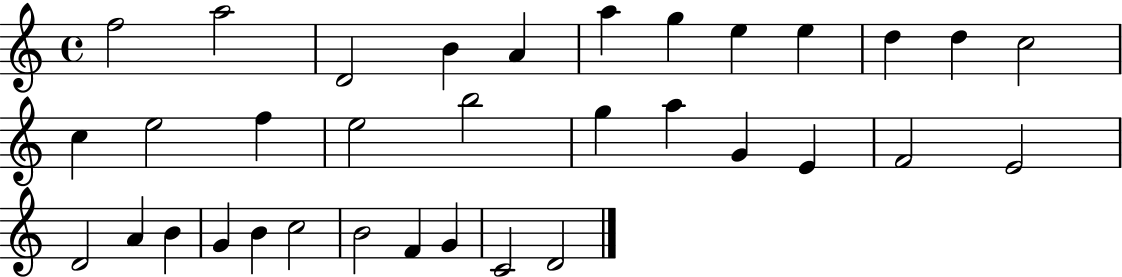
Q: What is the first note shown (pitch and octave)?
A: F5